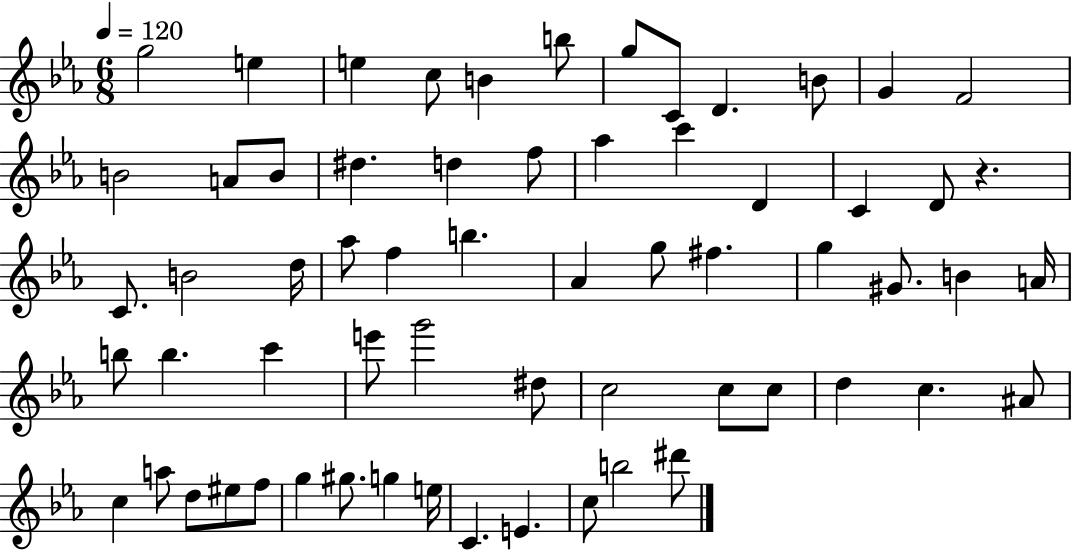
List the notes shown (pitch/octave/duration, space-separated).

G5/h E5/q E5/q C5/e B4/q B5/e G5/e C4/e D4/q. B4/e G4/q F4/h B4/h A4/e B4/e D#5/q. D5/q F5/e Ab5/q C6/q D4/q C4/q D4/e R/q. C4/e. B4/h D5/s Ab5/e F5/q B5/q. Ab4/q G5/e F#5/q. G5/q G#4/e. B4/q A4/s B5/e B5/q. C6/q E6/e G6/h D#5/e C5/h C5/e C5/e D5/q C5/q. A#4/e C5/q A5/e D5/e E#5/e F5/e G5/q G#5/e. G5/q E5/s C4/q. E4/q. C5/e B5/h D#6/e